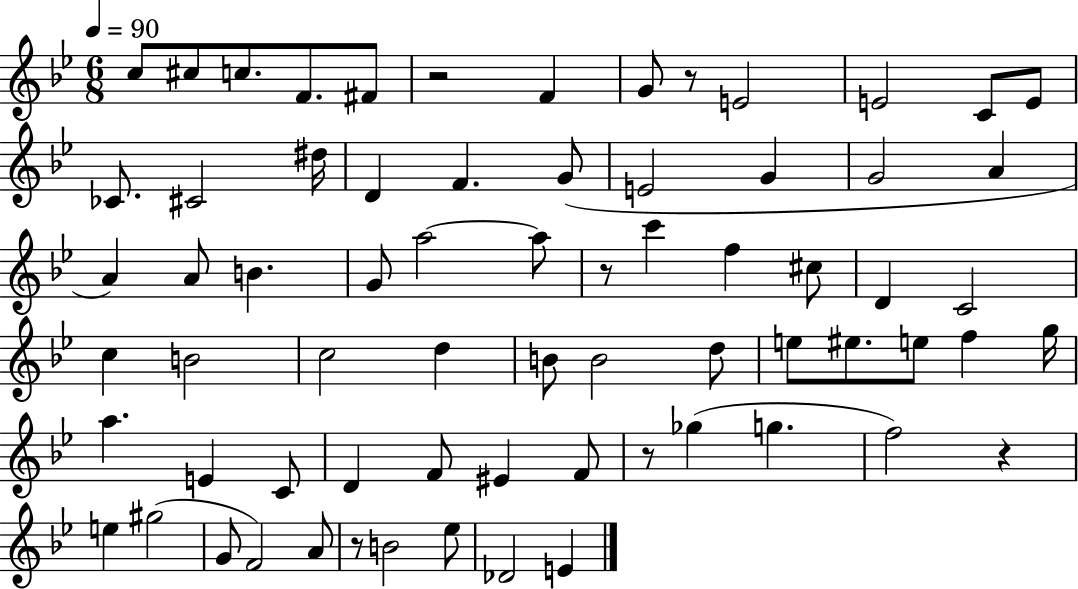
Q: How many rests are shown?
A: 6